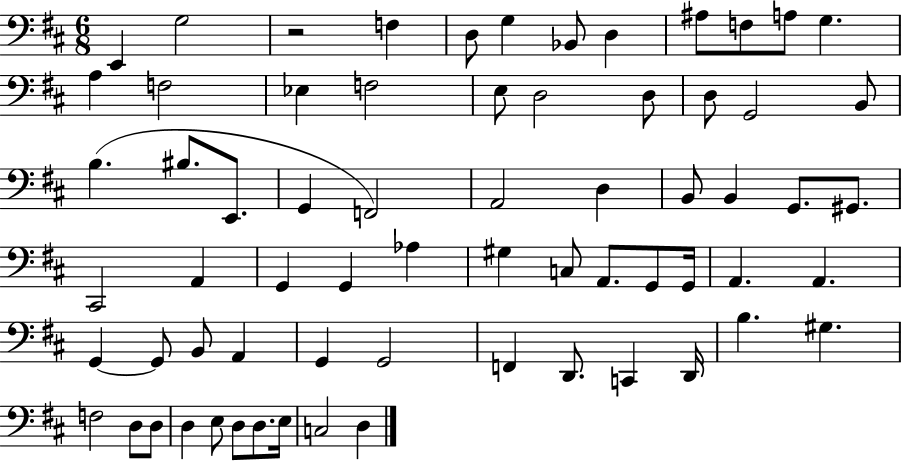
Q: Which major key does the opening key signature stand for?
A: D major